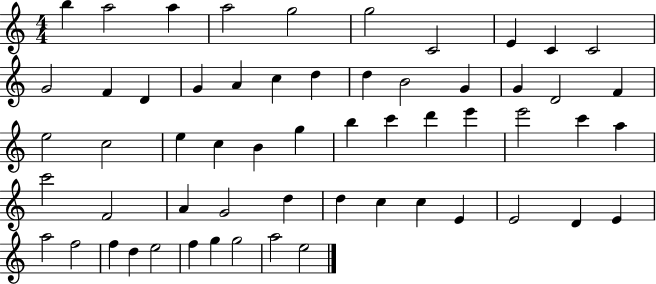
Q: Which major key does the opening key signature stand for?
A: C major